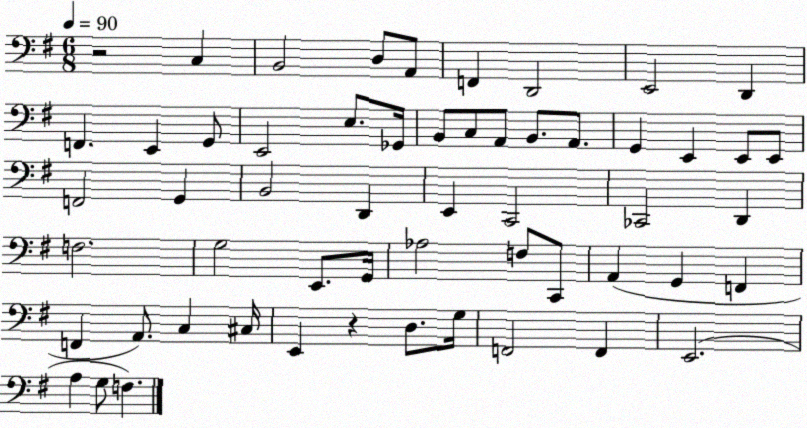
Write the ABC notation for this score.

X:1
T:
M:6/8
L:1/8
Q:1/4=90
K:G clef=bass
z4 C,2 | B,,4 D, A,, | =F,,2 D,,4 | E,,4 D,,2 |
=F,,3 E,,2 G,, | E,,4 E,3/2 _G,,/2 | B,, C, A,, B,,3/2 A,,3/2 | G,,2 E,,2 E,, E,, |
=F,,4 G,,2 | B,,4 D,,2 | E,,2 C,,4 | _C,,4 D,,2 |
=F,6 | G,4 E,,3/2 G,,/2 | _A,4 =F, C,, | (A,,2 G,,2 =F,,2 |
=F,,2 A,,3/2) C,2 ^C,/2 | E,,2 z2 D,3/2 G,/2 | =F,,4 =F,,2 | (E,,6 |
A,2 G, =F,3) |]